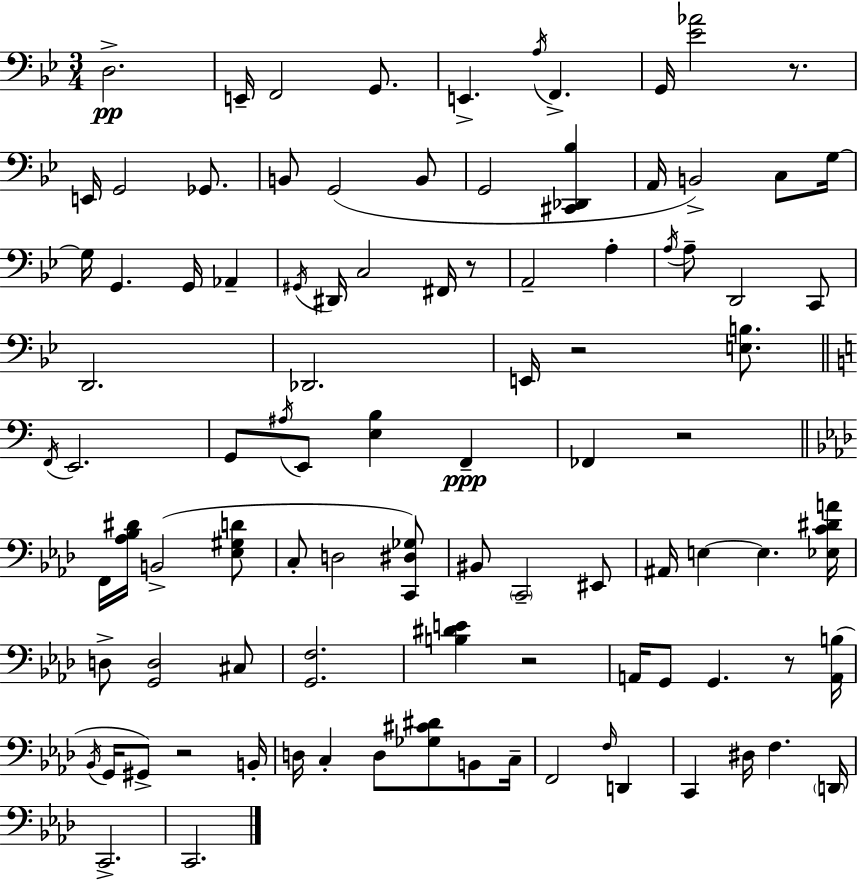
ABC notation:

X:1
T:
M:3/4
L:1/8
K:Gm clef=bass
!pp!!accent!D,6 | !tenuto!=E,,/2 F,,4 G,,3/2 | !accent!=E,,3 {/A,/2} !accent!F,,3 | G,,/2 [E_A]4 z3/2 |
=E,,/2 G,,4 _G,,3/2 | =B,, (G,,4 =B,, | G,,4 [^C,,_D,,B,]2 | A,,/2 !accent!=B,,4) C, G,/2- |
G,/2 G,,3 G,,/2 !tenuto!_A,,2 | {/^G,,/2} ^D,,/2 C,4 ^F,,/2 z | !tenuto!A,,4 .A,2 | {/A,/2} !tenuto!A, D,,4 C,, |
D,,6 | _D,,6 | =E,,/2 z4 [=E,=B,]3/2 ||
K:Am clef=bass
{/F,,/2} E,,6 | G,, {/^A,/2} E,, [E,B,]2 !ppp!!tenuto!F,,2 | _F,,2 z4 ||
K:Fm clef=bass
F,,/2 [A,B,^D]/2 (!accent!=B,,4 [E,^G,=D] | .C, =D,4 [C,,^D,_G,]) | ^B,, !tenuto!C,,4 ^E,, | ^A,,/2 =E,2- =E,3 [_E,C^D=A]/2 |
!accent!=D, [G,,=D,]4 ^C, | [G,,F,]6 | [=B,^D=E]2 z4 | =A,,/2 G,, G,,3 z ([=A,,=B,]/2 |
{/B,,/2} G,,/2 !accent!^G,,) z4 .=B,,/2 | =D,/2 .C,2 =D, [_G,^C^D] =B,, !tenuto!=C,/2 | F,,4 {F,/2} =D,,2 | C,,2 ^D,/2 F,3 =D,,/2 |
!accent!C,,6 | C,,6 |]